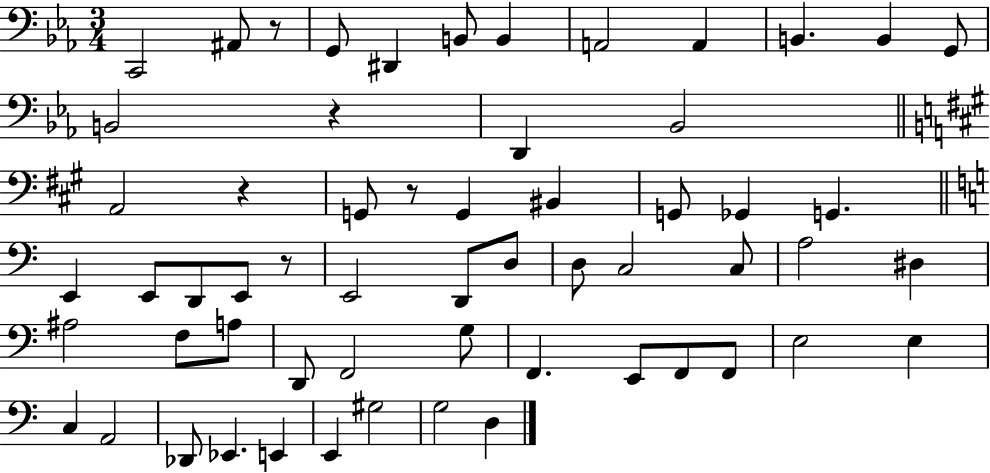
X:1
T:
M:3/4
L:1/8
K:Eb clef=bass
C,,4 ^A,, z | G,, ^D,,2 =B,, =B,,2 | =A,,4 =A,,2 | =B,,3 =B,,2 G,, |
=B,,4 z2 | D,,2 B,,4 ||
K:A clef=bass
A,,4 z2 | =G,, z =G,,2 ^B,,2 | =G,, _G,,2 =G,,3 ||
K:Am clef=bass
E,,2 E,, D,, E,, z | E,,4 D,, D, | D, C,4 C, | A,4 ^D,2 |
^A,4 F, =A, | D,, F,,4 G, | F,,3 E,, F,, F,, | E,4 E,2 |
C,2 A,,4 | _D,, _E,,3 =E,,2 | E,,2 ^G,4 | G,4 D,2 |]